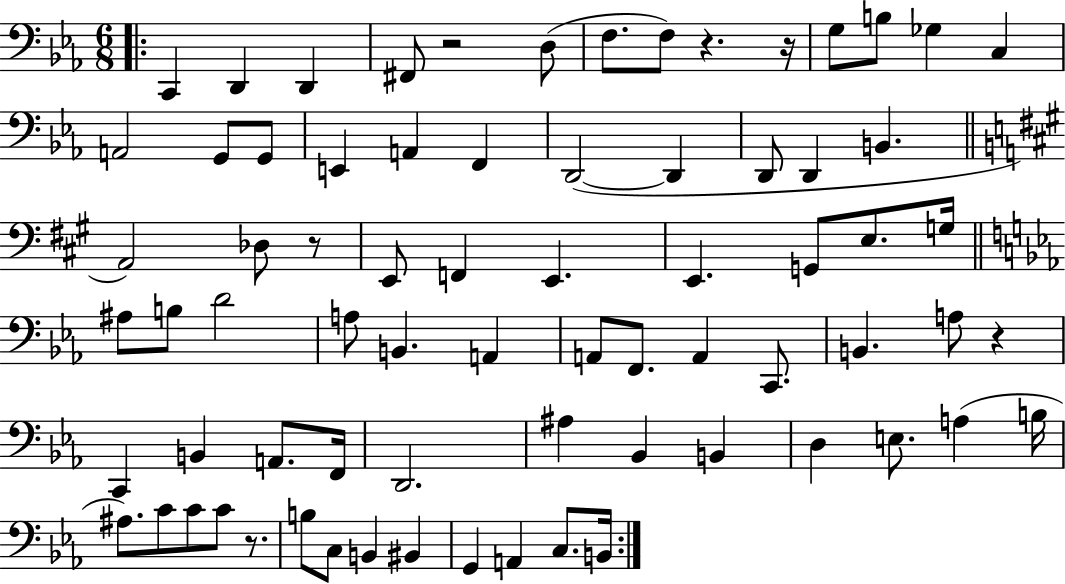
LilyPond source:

{
  \clef bass
  \numericTimeSignature
  \time 6/8
  \key ees \major
  \repeat volta 2 { \bar ".|:" c,4 d,4 d,4 | fis,8 r2 d8( | f8. f8) r4. r16 | g8 b8 ges4 c4 | \break a,2 g,8 g,8 | e,4 a,4 f,4 | d,2~( d,4 | d,8 d,4 b,4. | \break \bar "||" \break \key a \major a,2) des8 r8 | e,8 f,4 e,4. | e,4. g,8 e8. g16 | \bar "||" \break \key c \minor ais8 b8 d'2 | a8 b,4. a,4 | a,8 f,8. a,4 c,8. | b,4. a8 r4 | \break c,4 b,4 a,8. f,16 | d,2. | ais4 bes,4 b,4 | d4 e8. a4( b16 | \break ais8.) c'8 c'8 c'8 r8. | b8 c8 b,4 bis,4 | g,4 a,4 c8. b,16 | }
}